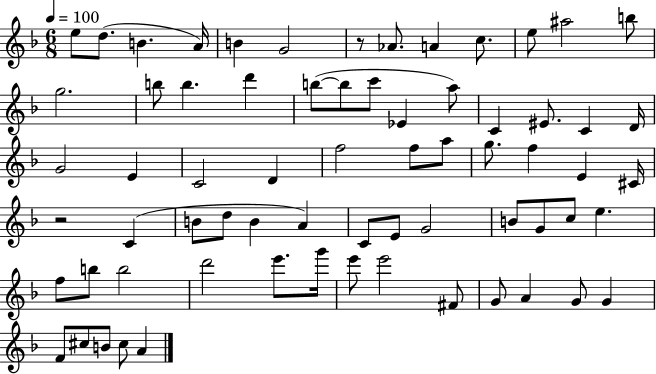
E5/e D5/e. B4/q. A4/s B4/q G4/h R/e Ab4/e. A4/q C5/e. E5/e A#5/h B5/e G5/h. B5/e B5/q. D6/q B5/e B5/e C6/e Eb4/q A5/e C4/q E#4/e. C4/q D4/s G4/h E4/q C4/h D4/q F5/h F5/e A5/e G5/e. F5/q E4/q C#4/s R/h C4/q B4/e D5/e B4/q A4/q C4/e E4/e G4/h B4/e G4/e C5/e E5/q. F5/e B5/e B5/h D6/h E6/e. G6/s E6/e E6/h F#4/e G4/e A4/q G4/e G4/q F4/e C#5/e B4/e C#5/e A4/q